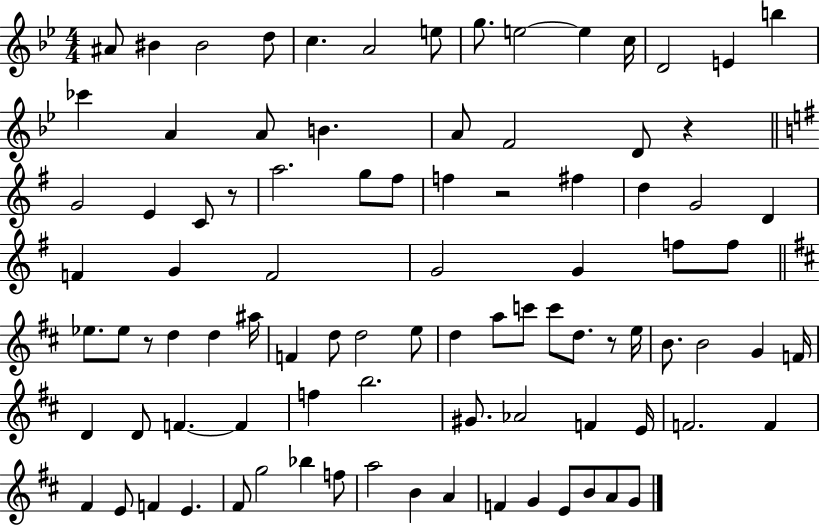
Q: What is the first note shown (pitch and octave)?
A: A#4